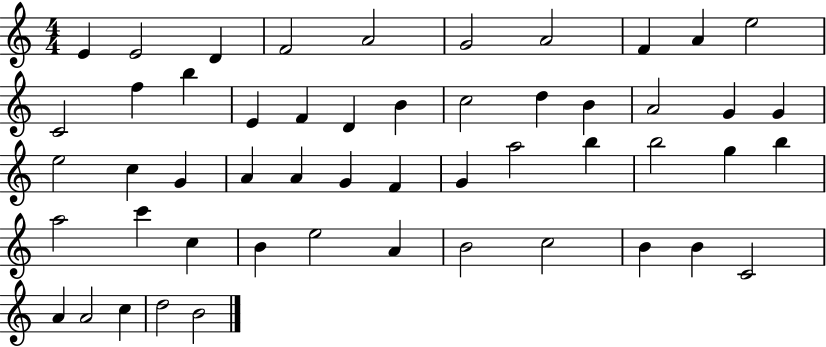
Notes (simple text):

E4/q E4/h D4/q F4/h A4/h G4/h A4/h F4/q A4/q E5/h C4/h F5/q B5/q E4/q F4/q D4/q B4/q C5/h D5/q B4/q A4/h G4/q G4/q E5/h C5/q G4/q A4/q A4/q G4/q F4/q G4/q A5/h B5/q B5/h G5/q B5/q A5/h C6/q C5/q B4/q E5/h A4/q B4/h C5/h B4/q B4/q C4/h A4/q A4/h C5/q D5/h B4/h